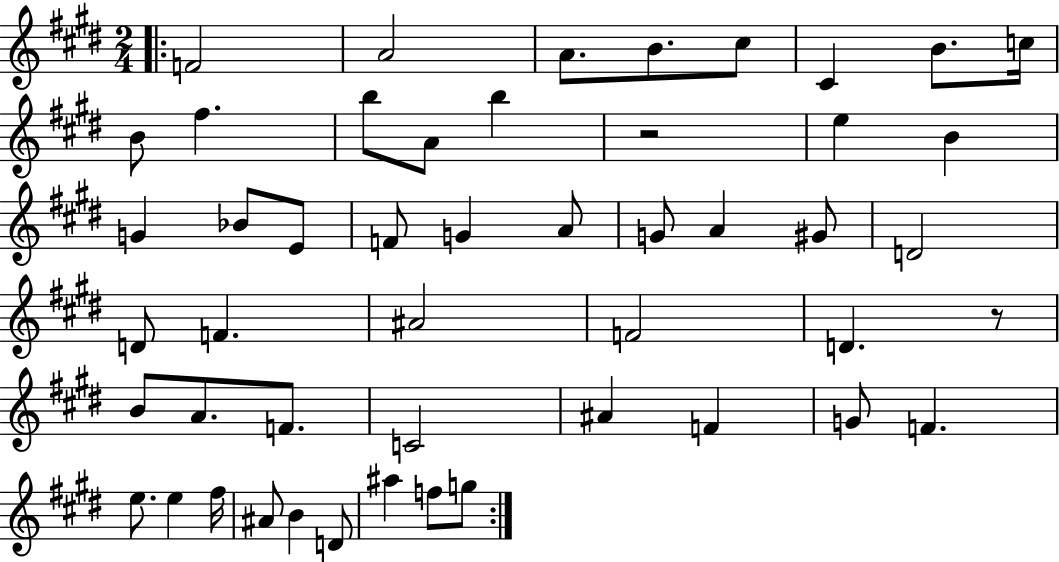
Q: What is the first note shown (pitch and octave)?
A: F4